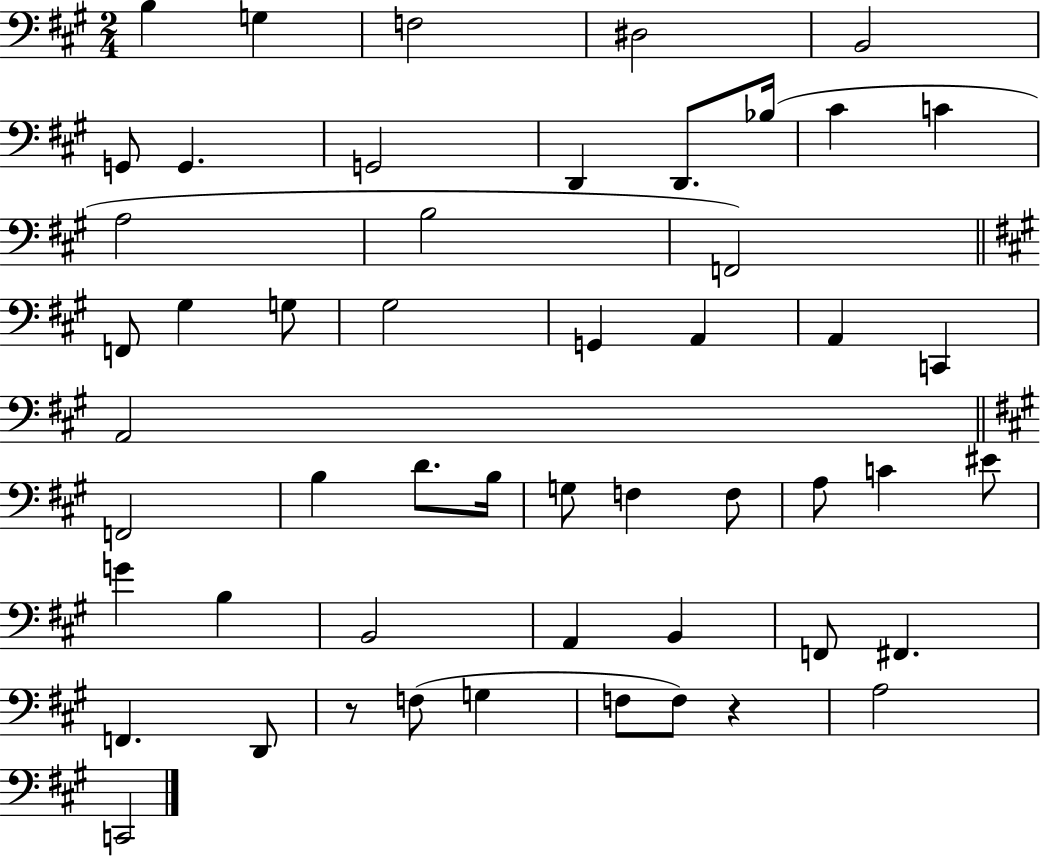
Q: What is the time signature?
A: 2/4